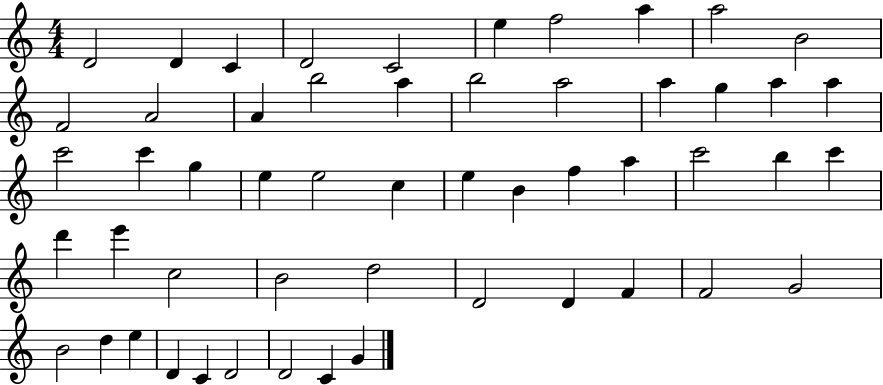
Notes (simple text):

D4/h D4/q C4/q D4/h C4/h E5/q F5/h A5/q A5/h B4/h F4/h A4/h A4/q B5/h A5/q B5/h A5/h A5/q G5/q A5/q A5/q C6/h C6/q G5/q E5/q E5/h C5/q E5/q B4/q F5/q A5/q C6/h B5/q C6/q D6/q E6/q C5/h B4/h D5/h D4/h D4/q F4/q F4/h G4/h B4/h D5/q E5/q D4/q C4/q D4/h D4/h C4/q G4/q